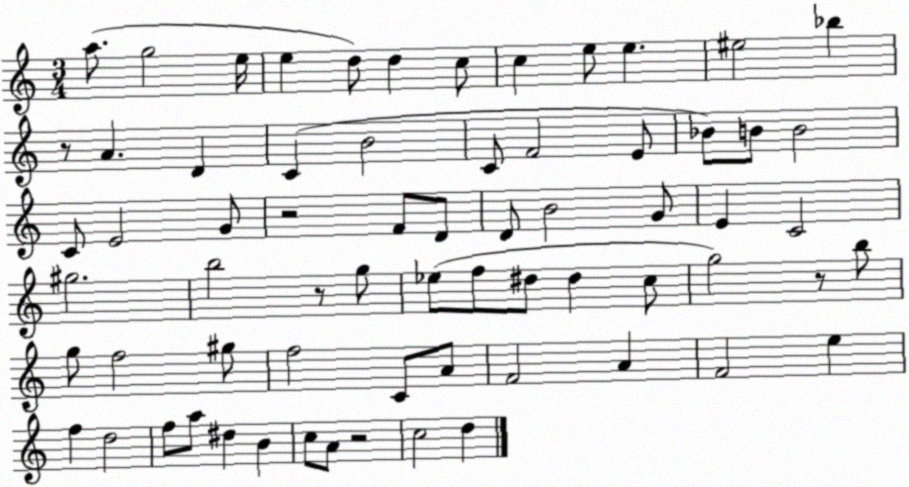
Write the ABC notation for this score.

X:1
T:
M:3/4
L:1/8
K:C
(a3/2 g4 e/2 | e2 d) d2 c | c2 e e3 | ^e4 _b2 |
z A3 D2 | (C2 B4 | C F4 E | _B) =B =B4 |
C E4 G | z4 F D | D B4 G | E2 C4 |
^g6 | b4 z g | (_e f ^d ^d2 c | g4) z b |
g f4 ^g | f4 C A | F4 A2 | F4 e2 |
f2 d4 | f a ^d2 B2 | c A z4 | c4 d2 |]